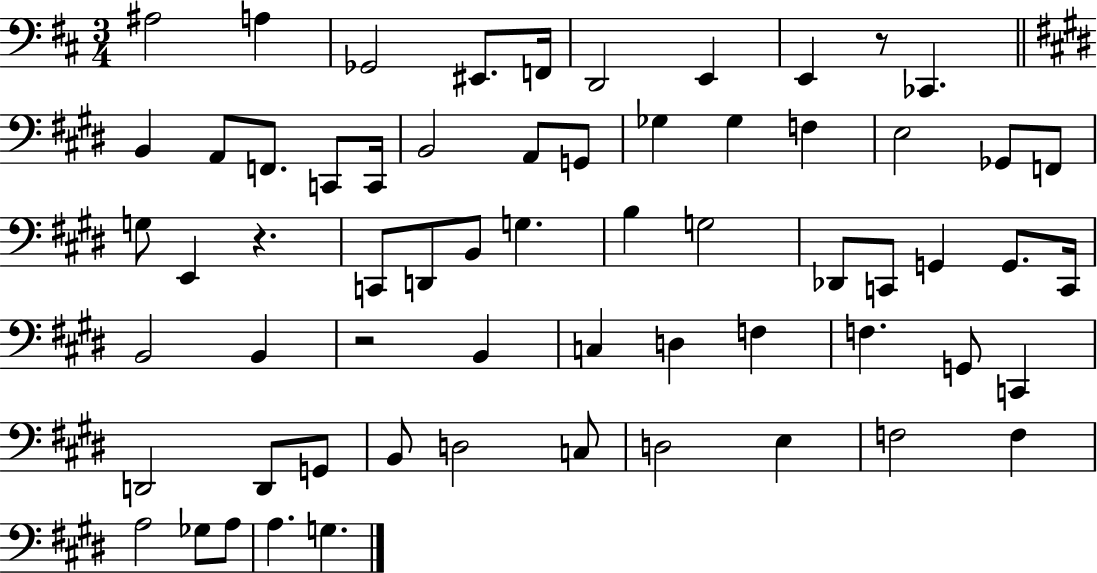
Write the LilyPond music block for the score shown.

{
  \clef bass
  \numericTimeSignature
  \time 3/4
  \key d \major
  ais2 a4 | ges,2 eis,8. f,16 | d,2 e,4 | e,4 r8 ces,4. | \break \bar "||" \break \key e \major b,4 a,8 f,8. c,8 c,16 | b,2 a,8 g,8 | ges4 ges4 f4 | e2 ges,8 f,8 | \break g8 e,4 r4. | c,8 d,8 b,8 g4. | b4 g2 | des,8 c,8 g,4 g,8. c,16 | \break b,2 b,4 | r2 b,4 | c4 d4 f4 | f4. g,8 c,4 | \break d,2 d,8 g,8 | b,8 d2 c8 | d2 e4 | f2 f4 | \break a2 ges8 a8 | a4. g4. | \bar "|."
}